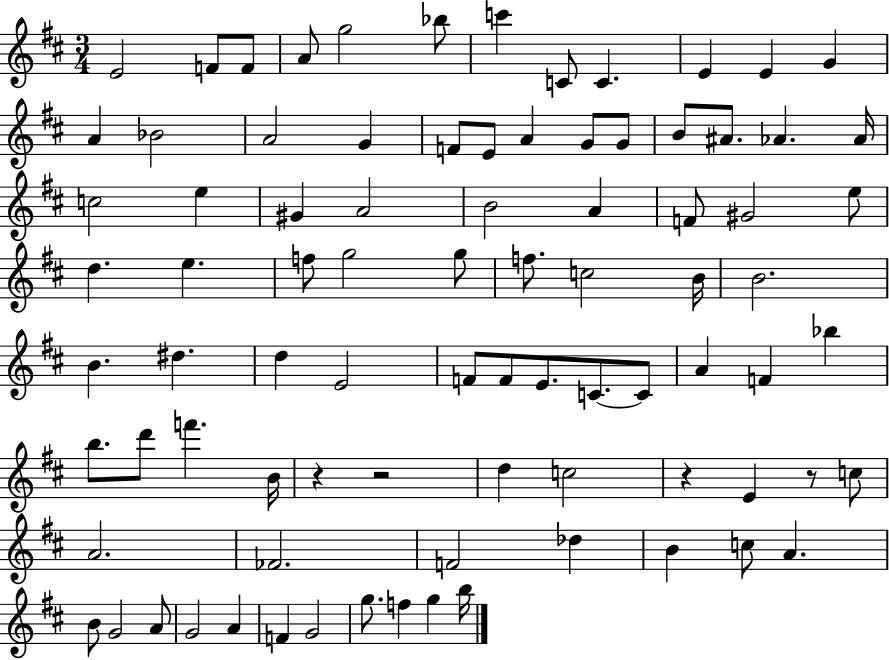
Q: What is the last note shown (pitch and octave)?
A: B5